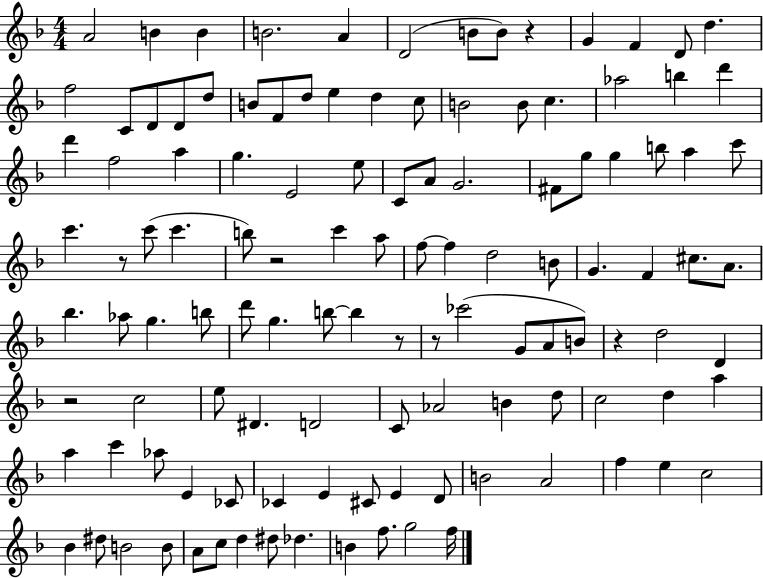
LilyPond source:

{
  \clef treble
  \numericTimeSignature
  \time 4/4
  \key f \major
  a'2 b'4 b'4 | b'2. a'4 | d'2( b'8 b'8) r4 | g'4 f'4 d'8 d''4. | \break f''2 c'8 d'8 d'8 d''8 | b'8 f'8 d''8 e''4 d''4 c''8 | b'2 b'8 c''4. | aes''2 b''4 d'''4 | \break d'''4 f''2 a''4 | g''4. e'2 e''8 | c'8 a'8 g'2. | fis'8 g''8 g''4 b''8 a''4 c'''8 | \break c'''4. r8 c'''8( c'''4. | b''8) r2 c'''4 a''8 | f''8~ f''4 d''2 b'8 | g'4. f'4 cis''8. a'8. | \break bes''4. aes''8 g''4. b''8 | d'''8 g''4. b''8~ b''4 r8 | r8 ces'''2( g'8 a'8 b'8) | r4 d''2 d'4 | \break r2 c''2 | e''8 dis'4. d'2 | c'8 aes'2 b'4 d''8 | c''2 d''4 a''4 | \break a''4 c'''4 aes''8 e'4 ces'8 | ces'4 e'4 cis'8 e'4 d'8 | b'2 a'2 | f''4 e''4 c''2 | \break bes'4 dis''8 b'2 b'8 | a'8 c''8 d''4 dis''8 des''4. | b'4 f''8. g''2 f''16 | \bar "|."
}